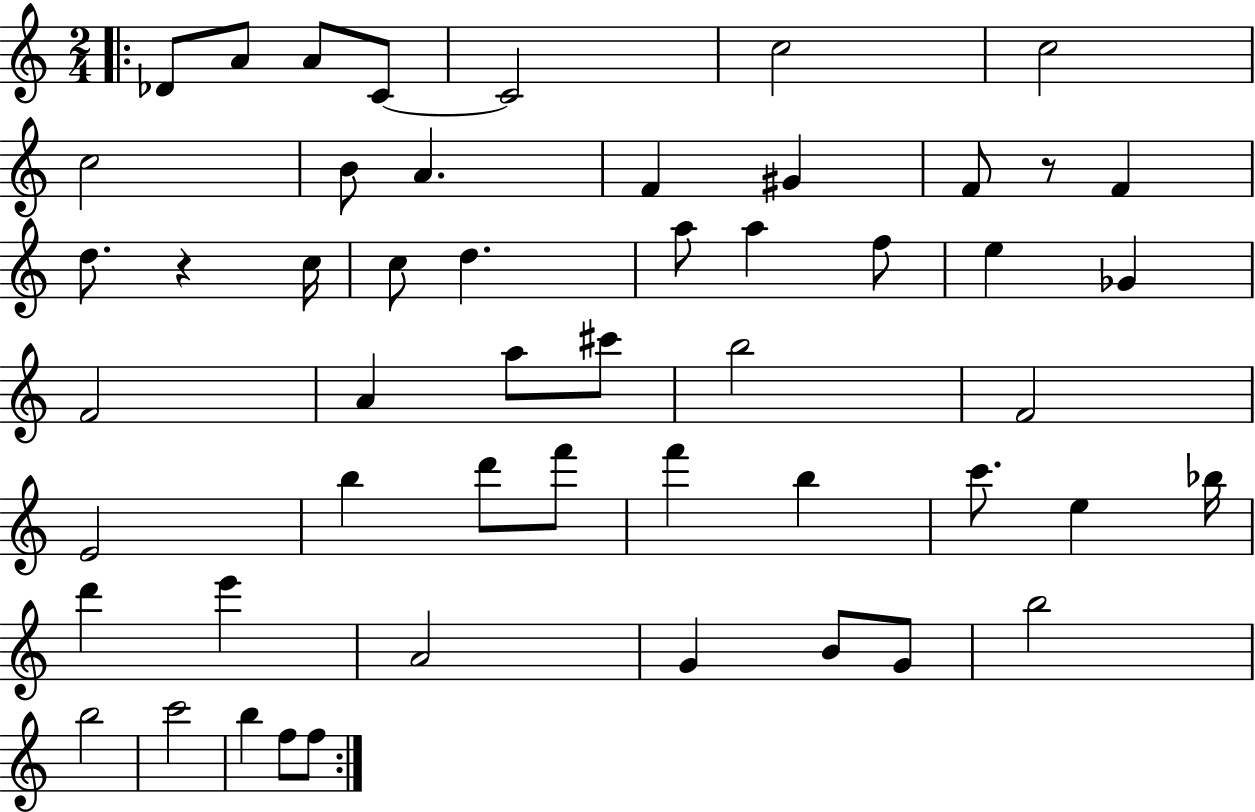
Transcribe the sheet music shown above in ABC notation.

X:1
T:
M:2/4
L:1/8
K:C
|: _D A A C- | C4 | c4 | c4 |
c4 | B A3 | F2 ^G2 | F z F2 |
d3/2 z2 c/2 | c d3 | a a2 f | e2 _G2 |
F4 | A2 a ^c' | b4 | F4 |
E4 | b2 d' f' | f'2 b2 | c'3/2 e2 _b/2 |
d'2 e'2 | A4 | G2 B G | b4 |
b4 | c'4 | b2 f f :|